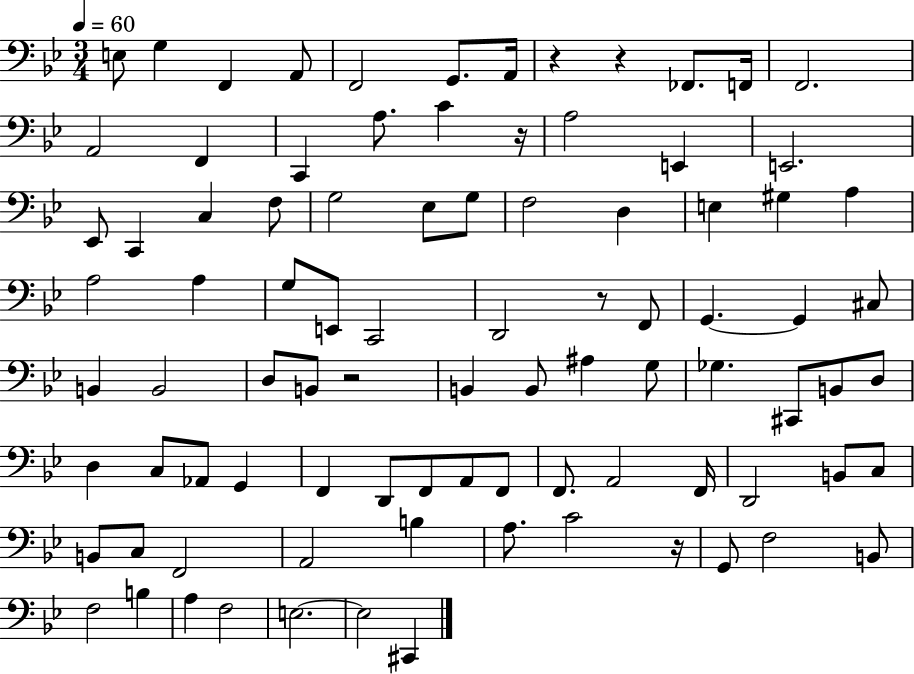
X:1
T:
M:3/4
L:1/8
Q:1/4=60
K:Bb clef=bass
=E, G,2 F,,2 A,, | F,,4 G,,3/2 A,,/2 | z2 z2 _F,,3/2 =F,,/2 | F,,6 |
A,,4 F,,2 | C,,2 A,3/2 C2 z/2 | A,4 =E,,2 | =E,,6 |
E,, C,,2 C,2 F, | G,4 E, G, | F,4 D,2 | =E,2 ^G,2 A,2 |
A,4 A,2 | G, =E,, C,,4 | D,,4 z F,, | G,,3- G,,2 ^C, |
=B,,2 =B,,4 | D, =B,, z4 | =B,,2 =B,, ^A,2 G, | _G,3 ^C,, =B,, D, |
D,2 C, _A,, G,,2 | F,,2 D,, F,, A,, F,, | F,,3/2 A,,4 F,,/2 | D,,4 =B,, C, |
=B,, C, F,,4 | A,,4 =B,2 | A,3/2 C4 z/2 | G,, F,4 =B,, |
F,4 =B,2 | A,2 F,4 | =E,6- | =E,4 ^C,,2 |]